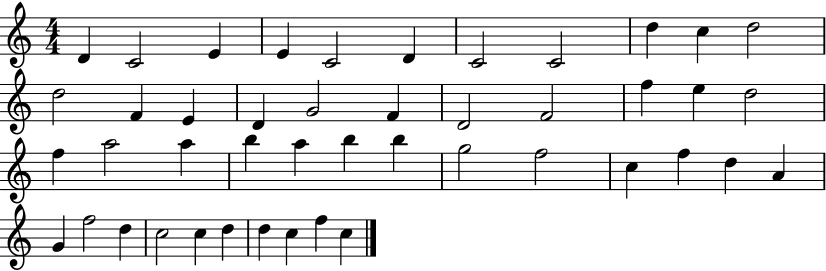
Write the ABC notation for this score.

X:1
T:
M:4/4
L:1/8
K:C
D2 C4 E2 | E2 C4 D2 | C4 C4 | d2 c2 d4 |
d4 F2 E2 | D2 G4 F2 | D4 F4 | f2 e2 d4 |
f2 a4 a2 | b2 a2 b2 b2 | g4 f4 | c2 f2 d2 A2 |
G2 f4 d2 | c4 c2 d2 | d2 c2 f2 c2 |]